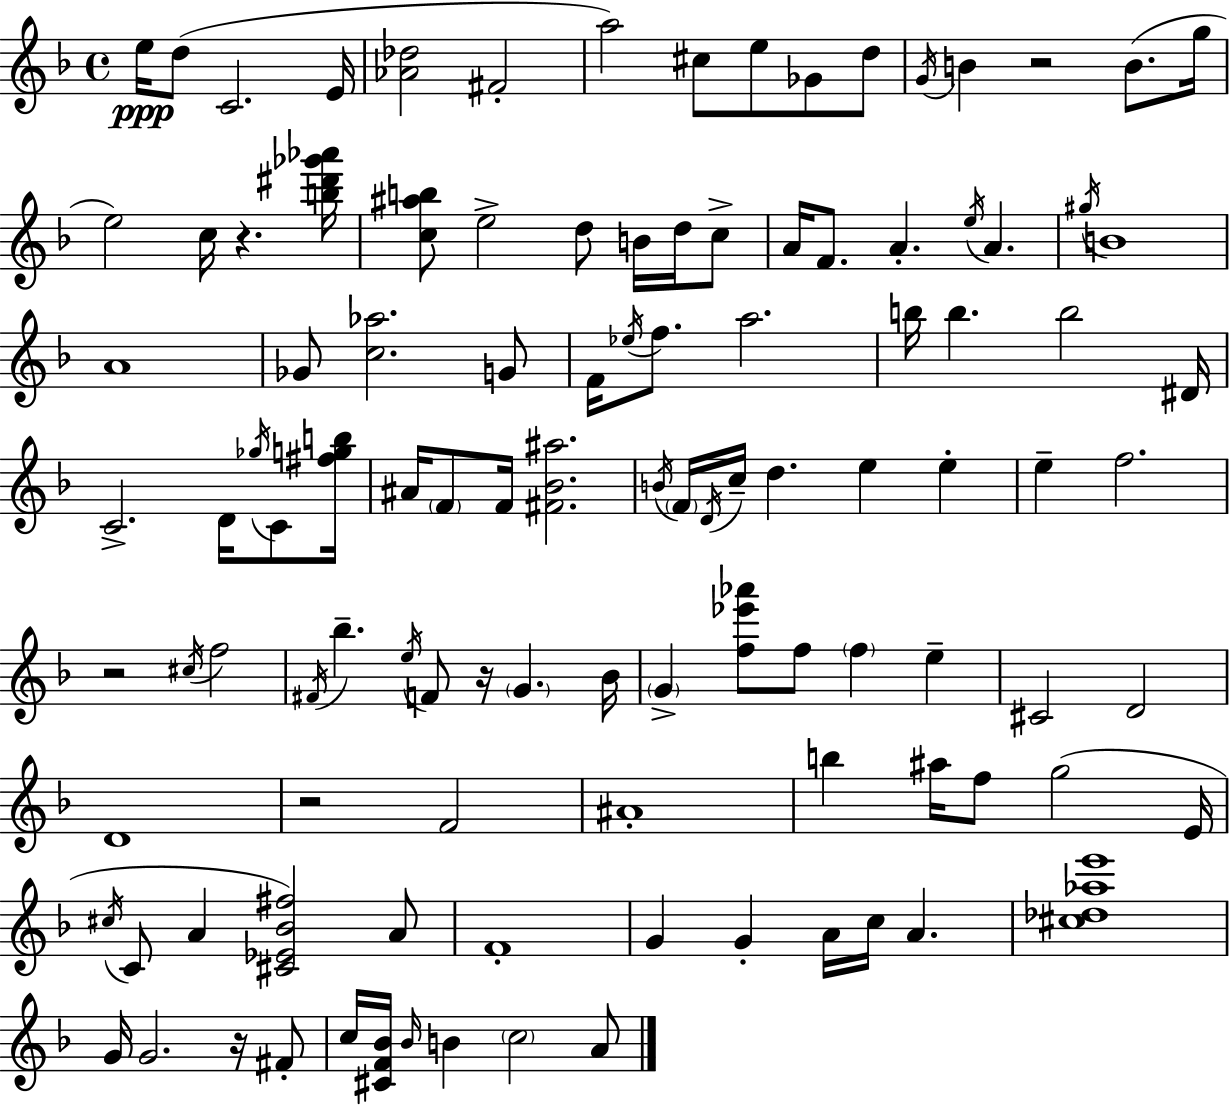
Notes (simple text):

E5/s D5/e C4/h. E4/s [Ab4,Db5]/h F#4/h A5/h C#5/e E5/e Gb4/e D5/e {G4/s} B4/q R/h B4/e. G5/s E5/h C5/s R/q. [B5,D#6,Gb6,Ab6]/s [C5,A#5,B5]/e E5/h D5/e B4/s D5/s C5/e A4/s F4/e. A4/q. {E5/s} A4/q. {G#5/s} B4/w A4/w Gb4/e [C5,Ab5]/h. G4/e F4/s {Eb5/s} F5/e. A5/h. B5/s B5/q. B5/h D#4/s C4/h. D4/s {Gb5/s} C4/e [F#5,G5,B5]/s A#4/s F4/e F4/s [F#4,Bb4,A#5]/h. {B4/s} F4/s {D4/s} C5/s D5/q. E5/q E5/q E5/q F5/h. R/h {C#5/s} F5/h {F#4/s} Bb5/q. {E5/s} F4/e R/s G4/q. Bb4/s G4/q [F5,Eb6,Ab6]/e F5/e F5/q E5/q C#4/h D4/h D4/w R/h F4/h A#4/w B5/q A#5/s F5/e G5/h E4/s {C#5/s} C4/e A4/q [C#4,Eb4,Bb4,F#5]/h A4/e F4/w G4/q G4/q A4/s C5/s A4/q. [C#5,Db5,Ab5,E6]/w G4/s G4/h. R/s F#4/e C5/s [C#4,F4,Bb4]/s {Bb4/s} B4/q C5/h A4/e